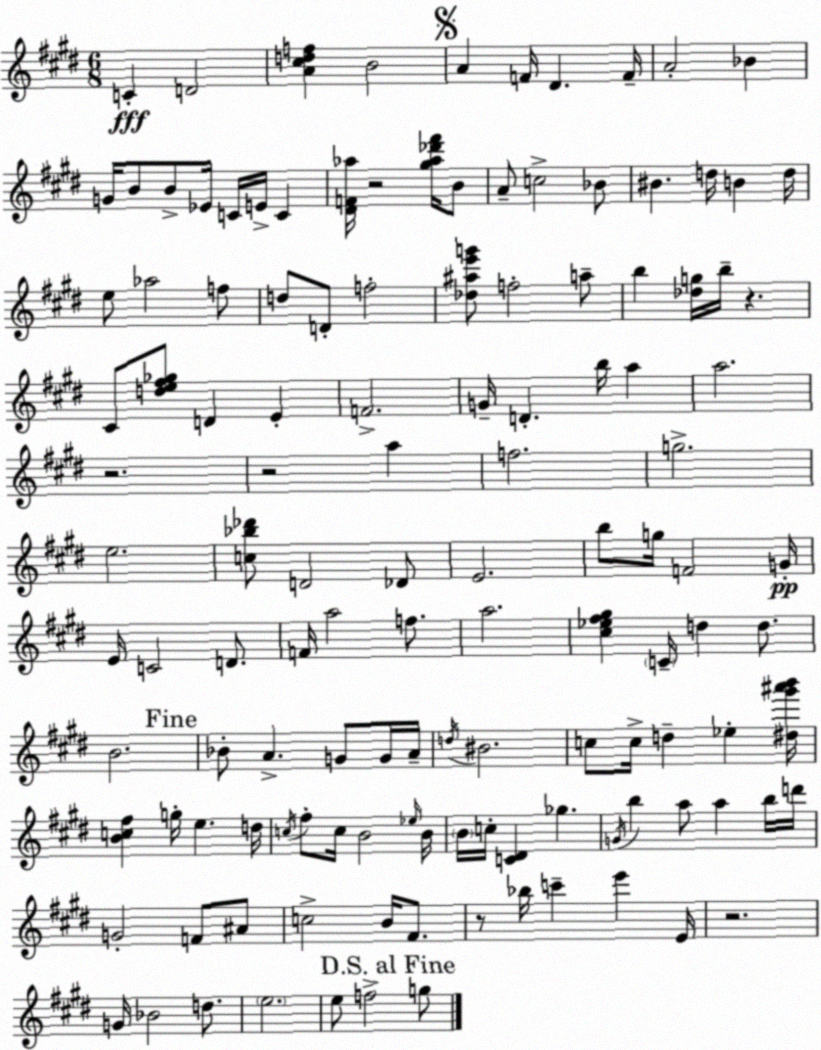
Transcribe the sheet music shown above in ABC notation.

X:1
T:
M:6/8
L:1/8
K:E
!fff!.=C2 =D4 | [Ac=d=f]2 B4 !segno!| A2 =F/2 D3 !tenuto!=F/2 | .A4 _B2 |
=G/2 B !accent!B _E/2 =C/2 !accent!=E/2 =C2 | [D=F_a]/2 z4 [g_a_d'^f']/2 B | !tenuto!A !accent!=c4 _B | ^B3 =d/2 =B2 =d/2 |
e _a4 =f | =d .=D .=f4 | [_d^ae'=g'] .=f4 !tenuto!=a | b2 [_d=g]/2 !tenuto!b/2 z3 |
C [=def_g] =D2 .E2 | !accent!=F6 | !tenuto!=G/2 .=D3 b/2 a2 | a6 |
z6 | z4 a2 | =f6 | !accent!=g6 |
e6 | [=c_b_d'] =D4 _D | E6 | b =g/2 =F4 !pp!.=G/2 |
E/2 =C4 =D3/2 | =F/2 a4 =f3/2 | a6 | [c_efg]2 !tenuto!=C/2 =d2 =d3/2 |
B6 "^Fine"| ._B !accent!A3 =G =G/2 !tenuto!A/2 | {/=d/2} ^B6 | =c !accent!=c/2 !tenuto!=d2 ._e2 [^dg'^a'b']/2 |
[B=cf]2 .=g/2 e3 =d/2 | {/=c/2} .f =c/2 B4 {_e/2} B/2 | B/2 .=c/2 [=CD]2 _g3 | {/=G/2} b2 a a2 b/2 =d'/2 |
.=G4 =F ^A | !accent!=c4 B/2 F3/2 | z _b/2 !tenuto!=c'2 e'2 E/2 | z6 |
=G/2 _B4 =d3/2 | e6 | e !accent!=f4 =g "^D.S. al Fine"|]